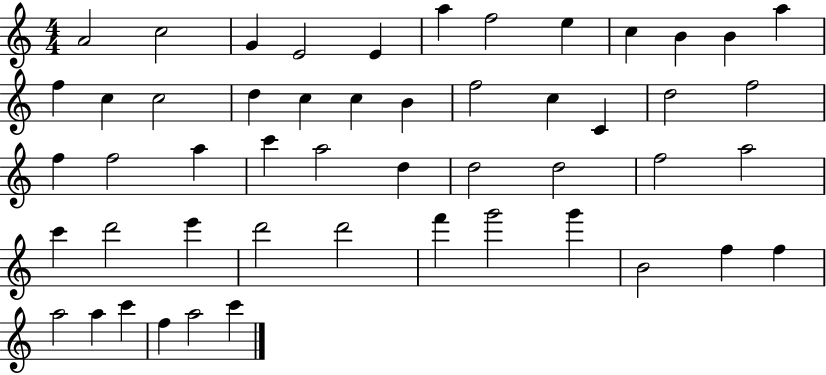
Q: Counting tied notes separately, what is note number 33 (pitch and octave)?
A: F5